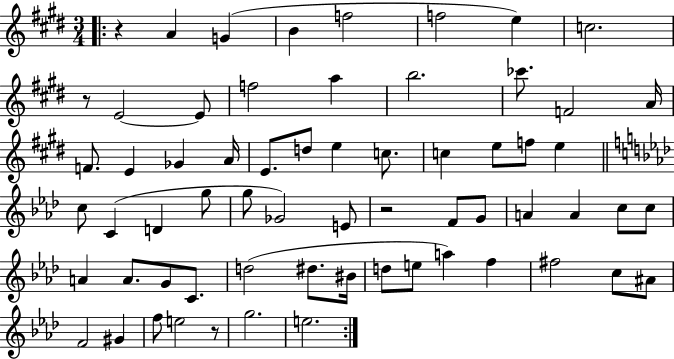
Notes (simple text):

R/q A4/q G4/q B4/q F5/h F5/h E5/q C5/h. R/e E4/h E4/e F5/h A5/q B5/h. Cb6/e. F4/h A4/s F4/e. E4/q Gb4/q A4/s E4/e. D5/e E5/q C5/e. C5/q E5/e F5/e E5/q C5/e C4/q D4/q G5/e G5/e Gb4/h E4/e R/h F4/e G4/e A4/q A4/q C5/e C5/e A4/q A4/e. G4/e C4/e. D5/h D#5/e. B#4/s D5/e E5/e A5/q F5/q F#5/h C5/e A#4/e F4/h G#4/q F5/e E5/h R/e G5/h. E5/h.